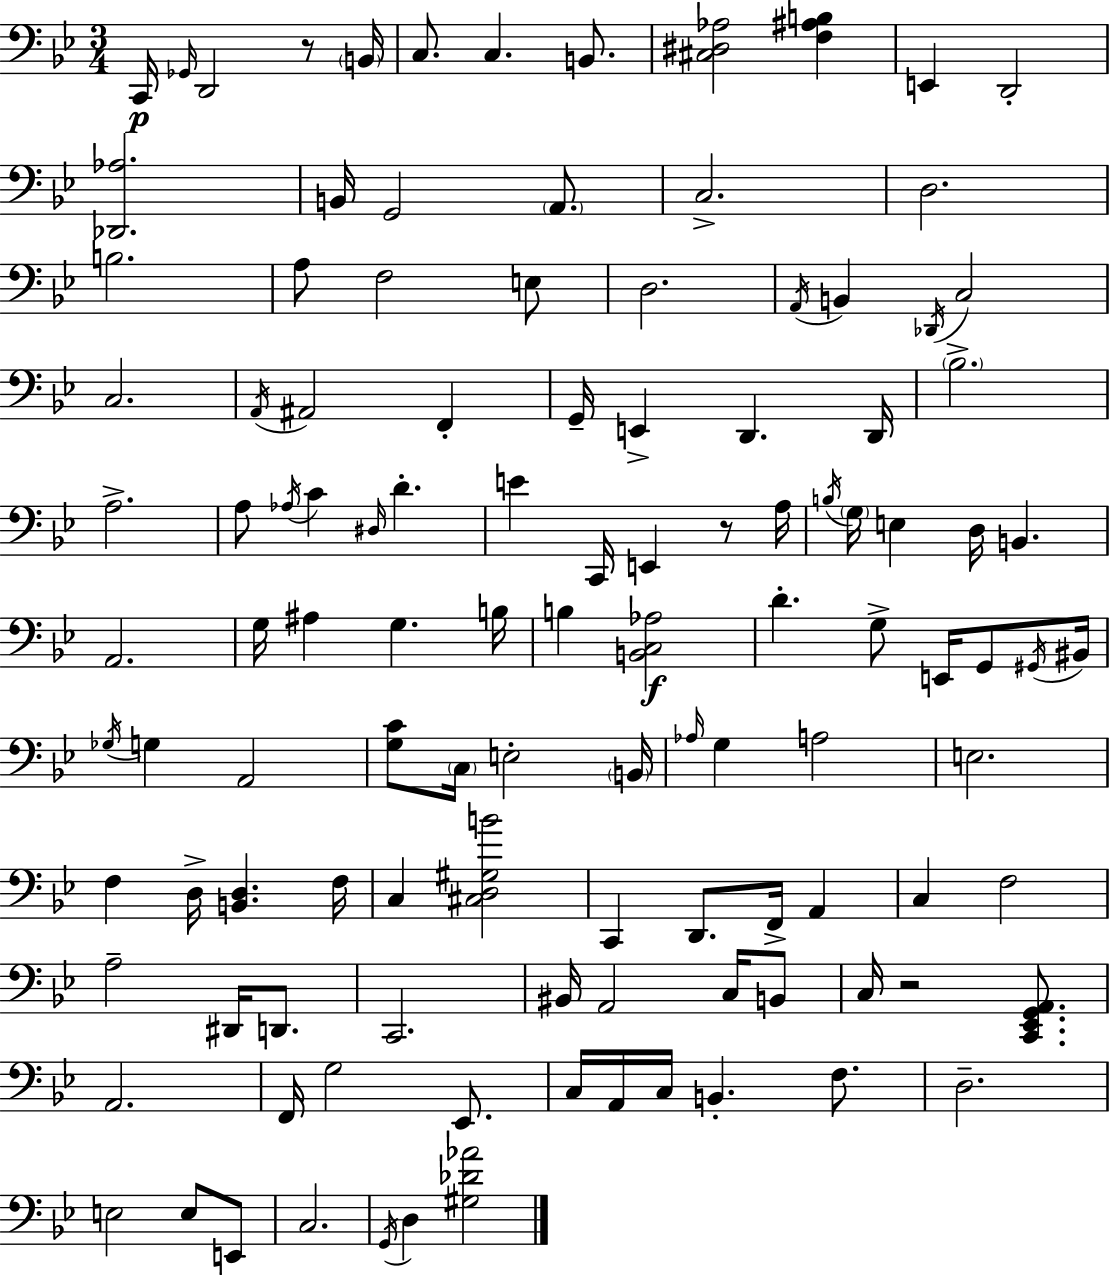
{
  \clef bass
  \numericTimeSignature
  \time 3/4
  \key g \minor
  c,16\p \grace { ges,16 } d,2 r8 \parenthesize b,16 | c8. c4. b,8. | <cis dis aes>2 <f ais b>4 | e,4 d,2-. | \break <des, aes>2. | b,16 g,2 \parenthesize a,8. | c2.-> | d2. | \break b2. | a8 f2 e8 | d2. | \acciaccatura { a,16 } b,4 \acciaccatura { des,16 } c2 | \break c2. | \acciaccatura { a,16 } ais,2 f,4-. | g,16-- e,4-> d,4. d,16 | \parenthesize bes2.-> | \break a2.-> | a8 \acciaccatura { aes16 } c'4 \grace { dis16 } d'4.-. | e'4 c,16 e,4 r8 a16 | \acciaccatura { b16 } \parenthesize g16 e4 d16 b,4. | \break a,2. | g16 ais4 g4. b16 | b4 <b, c aes>2\f | d'4.-. g8-> e,16 g,8 \acciaccatura { gis,16 } bis,16 | \break \acciaccatura { ges16 } g4 a,2 | <g c'>8 \parenthesize c16 e2-. \parenthesize b,16 | \grace { aes16 } g4 a2 | e2. | \break f4 d16-> <b, d>4. f16 | c4 <cis d gis b'>2 | c,4 d,8. f,16-> a,4 | c4 f2 | \break a2-- dis,16 d,8. | c,2. | bis,16 a,2 c16 b,8 | c16 r2 <c, ees, g, a,>8. | \break a,2. | f,16 g2 ees,8. | c16 a,16 c16 b,4.-. f8. | d2.-- | \break e2 e8 e,8 | c2. | \acciaccatura { g,16 } d4 <gis des' aes'>2 | \bar "|."
}